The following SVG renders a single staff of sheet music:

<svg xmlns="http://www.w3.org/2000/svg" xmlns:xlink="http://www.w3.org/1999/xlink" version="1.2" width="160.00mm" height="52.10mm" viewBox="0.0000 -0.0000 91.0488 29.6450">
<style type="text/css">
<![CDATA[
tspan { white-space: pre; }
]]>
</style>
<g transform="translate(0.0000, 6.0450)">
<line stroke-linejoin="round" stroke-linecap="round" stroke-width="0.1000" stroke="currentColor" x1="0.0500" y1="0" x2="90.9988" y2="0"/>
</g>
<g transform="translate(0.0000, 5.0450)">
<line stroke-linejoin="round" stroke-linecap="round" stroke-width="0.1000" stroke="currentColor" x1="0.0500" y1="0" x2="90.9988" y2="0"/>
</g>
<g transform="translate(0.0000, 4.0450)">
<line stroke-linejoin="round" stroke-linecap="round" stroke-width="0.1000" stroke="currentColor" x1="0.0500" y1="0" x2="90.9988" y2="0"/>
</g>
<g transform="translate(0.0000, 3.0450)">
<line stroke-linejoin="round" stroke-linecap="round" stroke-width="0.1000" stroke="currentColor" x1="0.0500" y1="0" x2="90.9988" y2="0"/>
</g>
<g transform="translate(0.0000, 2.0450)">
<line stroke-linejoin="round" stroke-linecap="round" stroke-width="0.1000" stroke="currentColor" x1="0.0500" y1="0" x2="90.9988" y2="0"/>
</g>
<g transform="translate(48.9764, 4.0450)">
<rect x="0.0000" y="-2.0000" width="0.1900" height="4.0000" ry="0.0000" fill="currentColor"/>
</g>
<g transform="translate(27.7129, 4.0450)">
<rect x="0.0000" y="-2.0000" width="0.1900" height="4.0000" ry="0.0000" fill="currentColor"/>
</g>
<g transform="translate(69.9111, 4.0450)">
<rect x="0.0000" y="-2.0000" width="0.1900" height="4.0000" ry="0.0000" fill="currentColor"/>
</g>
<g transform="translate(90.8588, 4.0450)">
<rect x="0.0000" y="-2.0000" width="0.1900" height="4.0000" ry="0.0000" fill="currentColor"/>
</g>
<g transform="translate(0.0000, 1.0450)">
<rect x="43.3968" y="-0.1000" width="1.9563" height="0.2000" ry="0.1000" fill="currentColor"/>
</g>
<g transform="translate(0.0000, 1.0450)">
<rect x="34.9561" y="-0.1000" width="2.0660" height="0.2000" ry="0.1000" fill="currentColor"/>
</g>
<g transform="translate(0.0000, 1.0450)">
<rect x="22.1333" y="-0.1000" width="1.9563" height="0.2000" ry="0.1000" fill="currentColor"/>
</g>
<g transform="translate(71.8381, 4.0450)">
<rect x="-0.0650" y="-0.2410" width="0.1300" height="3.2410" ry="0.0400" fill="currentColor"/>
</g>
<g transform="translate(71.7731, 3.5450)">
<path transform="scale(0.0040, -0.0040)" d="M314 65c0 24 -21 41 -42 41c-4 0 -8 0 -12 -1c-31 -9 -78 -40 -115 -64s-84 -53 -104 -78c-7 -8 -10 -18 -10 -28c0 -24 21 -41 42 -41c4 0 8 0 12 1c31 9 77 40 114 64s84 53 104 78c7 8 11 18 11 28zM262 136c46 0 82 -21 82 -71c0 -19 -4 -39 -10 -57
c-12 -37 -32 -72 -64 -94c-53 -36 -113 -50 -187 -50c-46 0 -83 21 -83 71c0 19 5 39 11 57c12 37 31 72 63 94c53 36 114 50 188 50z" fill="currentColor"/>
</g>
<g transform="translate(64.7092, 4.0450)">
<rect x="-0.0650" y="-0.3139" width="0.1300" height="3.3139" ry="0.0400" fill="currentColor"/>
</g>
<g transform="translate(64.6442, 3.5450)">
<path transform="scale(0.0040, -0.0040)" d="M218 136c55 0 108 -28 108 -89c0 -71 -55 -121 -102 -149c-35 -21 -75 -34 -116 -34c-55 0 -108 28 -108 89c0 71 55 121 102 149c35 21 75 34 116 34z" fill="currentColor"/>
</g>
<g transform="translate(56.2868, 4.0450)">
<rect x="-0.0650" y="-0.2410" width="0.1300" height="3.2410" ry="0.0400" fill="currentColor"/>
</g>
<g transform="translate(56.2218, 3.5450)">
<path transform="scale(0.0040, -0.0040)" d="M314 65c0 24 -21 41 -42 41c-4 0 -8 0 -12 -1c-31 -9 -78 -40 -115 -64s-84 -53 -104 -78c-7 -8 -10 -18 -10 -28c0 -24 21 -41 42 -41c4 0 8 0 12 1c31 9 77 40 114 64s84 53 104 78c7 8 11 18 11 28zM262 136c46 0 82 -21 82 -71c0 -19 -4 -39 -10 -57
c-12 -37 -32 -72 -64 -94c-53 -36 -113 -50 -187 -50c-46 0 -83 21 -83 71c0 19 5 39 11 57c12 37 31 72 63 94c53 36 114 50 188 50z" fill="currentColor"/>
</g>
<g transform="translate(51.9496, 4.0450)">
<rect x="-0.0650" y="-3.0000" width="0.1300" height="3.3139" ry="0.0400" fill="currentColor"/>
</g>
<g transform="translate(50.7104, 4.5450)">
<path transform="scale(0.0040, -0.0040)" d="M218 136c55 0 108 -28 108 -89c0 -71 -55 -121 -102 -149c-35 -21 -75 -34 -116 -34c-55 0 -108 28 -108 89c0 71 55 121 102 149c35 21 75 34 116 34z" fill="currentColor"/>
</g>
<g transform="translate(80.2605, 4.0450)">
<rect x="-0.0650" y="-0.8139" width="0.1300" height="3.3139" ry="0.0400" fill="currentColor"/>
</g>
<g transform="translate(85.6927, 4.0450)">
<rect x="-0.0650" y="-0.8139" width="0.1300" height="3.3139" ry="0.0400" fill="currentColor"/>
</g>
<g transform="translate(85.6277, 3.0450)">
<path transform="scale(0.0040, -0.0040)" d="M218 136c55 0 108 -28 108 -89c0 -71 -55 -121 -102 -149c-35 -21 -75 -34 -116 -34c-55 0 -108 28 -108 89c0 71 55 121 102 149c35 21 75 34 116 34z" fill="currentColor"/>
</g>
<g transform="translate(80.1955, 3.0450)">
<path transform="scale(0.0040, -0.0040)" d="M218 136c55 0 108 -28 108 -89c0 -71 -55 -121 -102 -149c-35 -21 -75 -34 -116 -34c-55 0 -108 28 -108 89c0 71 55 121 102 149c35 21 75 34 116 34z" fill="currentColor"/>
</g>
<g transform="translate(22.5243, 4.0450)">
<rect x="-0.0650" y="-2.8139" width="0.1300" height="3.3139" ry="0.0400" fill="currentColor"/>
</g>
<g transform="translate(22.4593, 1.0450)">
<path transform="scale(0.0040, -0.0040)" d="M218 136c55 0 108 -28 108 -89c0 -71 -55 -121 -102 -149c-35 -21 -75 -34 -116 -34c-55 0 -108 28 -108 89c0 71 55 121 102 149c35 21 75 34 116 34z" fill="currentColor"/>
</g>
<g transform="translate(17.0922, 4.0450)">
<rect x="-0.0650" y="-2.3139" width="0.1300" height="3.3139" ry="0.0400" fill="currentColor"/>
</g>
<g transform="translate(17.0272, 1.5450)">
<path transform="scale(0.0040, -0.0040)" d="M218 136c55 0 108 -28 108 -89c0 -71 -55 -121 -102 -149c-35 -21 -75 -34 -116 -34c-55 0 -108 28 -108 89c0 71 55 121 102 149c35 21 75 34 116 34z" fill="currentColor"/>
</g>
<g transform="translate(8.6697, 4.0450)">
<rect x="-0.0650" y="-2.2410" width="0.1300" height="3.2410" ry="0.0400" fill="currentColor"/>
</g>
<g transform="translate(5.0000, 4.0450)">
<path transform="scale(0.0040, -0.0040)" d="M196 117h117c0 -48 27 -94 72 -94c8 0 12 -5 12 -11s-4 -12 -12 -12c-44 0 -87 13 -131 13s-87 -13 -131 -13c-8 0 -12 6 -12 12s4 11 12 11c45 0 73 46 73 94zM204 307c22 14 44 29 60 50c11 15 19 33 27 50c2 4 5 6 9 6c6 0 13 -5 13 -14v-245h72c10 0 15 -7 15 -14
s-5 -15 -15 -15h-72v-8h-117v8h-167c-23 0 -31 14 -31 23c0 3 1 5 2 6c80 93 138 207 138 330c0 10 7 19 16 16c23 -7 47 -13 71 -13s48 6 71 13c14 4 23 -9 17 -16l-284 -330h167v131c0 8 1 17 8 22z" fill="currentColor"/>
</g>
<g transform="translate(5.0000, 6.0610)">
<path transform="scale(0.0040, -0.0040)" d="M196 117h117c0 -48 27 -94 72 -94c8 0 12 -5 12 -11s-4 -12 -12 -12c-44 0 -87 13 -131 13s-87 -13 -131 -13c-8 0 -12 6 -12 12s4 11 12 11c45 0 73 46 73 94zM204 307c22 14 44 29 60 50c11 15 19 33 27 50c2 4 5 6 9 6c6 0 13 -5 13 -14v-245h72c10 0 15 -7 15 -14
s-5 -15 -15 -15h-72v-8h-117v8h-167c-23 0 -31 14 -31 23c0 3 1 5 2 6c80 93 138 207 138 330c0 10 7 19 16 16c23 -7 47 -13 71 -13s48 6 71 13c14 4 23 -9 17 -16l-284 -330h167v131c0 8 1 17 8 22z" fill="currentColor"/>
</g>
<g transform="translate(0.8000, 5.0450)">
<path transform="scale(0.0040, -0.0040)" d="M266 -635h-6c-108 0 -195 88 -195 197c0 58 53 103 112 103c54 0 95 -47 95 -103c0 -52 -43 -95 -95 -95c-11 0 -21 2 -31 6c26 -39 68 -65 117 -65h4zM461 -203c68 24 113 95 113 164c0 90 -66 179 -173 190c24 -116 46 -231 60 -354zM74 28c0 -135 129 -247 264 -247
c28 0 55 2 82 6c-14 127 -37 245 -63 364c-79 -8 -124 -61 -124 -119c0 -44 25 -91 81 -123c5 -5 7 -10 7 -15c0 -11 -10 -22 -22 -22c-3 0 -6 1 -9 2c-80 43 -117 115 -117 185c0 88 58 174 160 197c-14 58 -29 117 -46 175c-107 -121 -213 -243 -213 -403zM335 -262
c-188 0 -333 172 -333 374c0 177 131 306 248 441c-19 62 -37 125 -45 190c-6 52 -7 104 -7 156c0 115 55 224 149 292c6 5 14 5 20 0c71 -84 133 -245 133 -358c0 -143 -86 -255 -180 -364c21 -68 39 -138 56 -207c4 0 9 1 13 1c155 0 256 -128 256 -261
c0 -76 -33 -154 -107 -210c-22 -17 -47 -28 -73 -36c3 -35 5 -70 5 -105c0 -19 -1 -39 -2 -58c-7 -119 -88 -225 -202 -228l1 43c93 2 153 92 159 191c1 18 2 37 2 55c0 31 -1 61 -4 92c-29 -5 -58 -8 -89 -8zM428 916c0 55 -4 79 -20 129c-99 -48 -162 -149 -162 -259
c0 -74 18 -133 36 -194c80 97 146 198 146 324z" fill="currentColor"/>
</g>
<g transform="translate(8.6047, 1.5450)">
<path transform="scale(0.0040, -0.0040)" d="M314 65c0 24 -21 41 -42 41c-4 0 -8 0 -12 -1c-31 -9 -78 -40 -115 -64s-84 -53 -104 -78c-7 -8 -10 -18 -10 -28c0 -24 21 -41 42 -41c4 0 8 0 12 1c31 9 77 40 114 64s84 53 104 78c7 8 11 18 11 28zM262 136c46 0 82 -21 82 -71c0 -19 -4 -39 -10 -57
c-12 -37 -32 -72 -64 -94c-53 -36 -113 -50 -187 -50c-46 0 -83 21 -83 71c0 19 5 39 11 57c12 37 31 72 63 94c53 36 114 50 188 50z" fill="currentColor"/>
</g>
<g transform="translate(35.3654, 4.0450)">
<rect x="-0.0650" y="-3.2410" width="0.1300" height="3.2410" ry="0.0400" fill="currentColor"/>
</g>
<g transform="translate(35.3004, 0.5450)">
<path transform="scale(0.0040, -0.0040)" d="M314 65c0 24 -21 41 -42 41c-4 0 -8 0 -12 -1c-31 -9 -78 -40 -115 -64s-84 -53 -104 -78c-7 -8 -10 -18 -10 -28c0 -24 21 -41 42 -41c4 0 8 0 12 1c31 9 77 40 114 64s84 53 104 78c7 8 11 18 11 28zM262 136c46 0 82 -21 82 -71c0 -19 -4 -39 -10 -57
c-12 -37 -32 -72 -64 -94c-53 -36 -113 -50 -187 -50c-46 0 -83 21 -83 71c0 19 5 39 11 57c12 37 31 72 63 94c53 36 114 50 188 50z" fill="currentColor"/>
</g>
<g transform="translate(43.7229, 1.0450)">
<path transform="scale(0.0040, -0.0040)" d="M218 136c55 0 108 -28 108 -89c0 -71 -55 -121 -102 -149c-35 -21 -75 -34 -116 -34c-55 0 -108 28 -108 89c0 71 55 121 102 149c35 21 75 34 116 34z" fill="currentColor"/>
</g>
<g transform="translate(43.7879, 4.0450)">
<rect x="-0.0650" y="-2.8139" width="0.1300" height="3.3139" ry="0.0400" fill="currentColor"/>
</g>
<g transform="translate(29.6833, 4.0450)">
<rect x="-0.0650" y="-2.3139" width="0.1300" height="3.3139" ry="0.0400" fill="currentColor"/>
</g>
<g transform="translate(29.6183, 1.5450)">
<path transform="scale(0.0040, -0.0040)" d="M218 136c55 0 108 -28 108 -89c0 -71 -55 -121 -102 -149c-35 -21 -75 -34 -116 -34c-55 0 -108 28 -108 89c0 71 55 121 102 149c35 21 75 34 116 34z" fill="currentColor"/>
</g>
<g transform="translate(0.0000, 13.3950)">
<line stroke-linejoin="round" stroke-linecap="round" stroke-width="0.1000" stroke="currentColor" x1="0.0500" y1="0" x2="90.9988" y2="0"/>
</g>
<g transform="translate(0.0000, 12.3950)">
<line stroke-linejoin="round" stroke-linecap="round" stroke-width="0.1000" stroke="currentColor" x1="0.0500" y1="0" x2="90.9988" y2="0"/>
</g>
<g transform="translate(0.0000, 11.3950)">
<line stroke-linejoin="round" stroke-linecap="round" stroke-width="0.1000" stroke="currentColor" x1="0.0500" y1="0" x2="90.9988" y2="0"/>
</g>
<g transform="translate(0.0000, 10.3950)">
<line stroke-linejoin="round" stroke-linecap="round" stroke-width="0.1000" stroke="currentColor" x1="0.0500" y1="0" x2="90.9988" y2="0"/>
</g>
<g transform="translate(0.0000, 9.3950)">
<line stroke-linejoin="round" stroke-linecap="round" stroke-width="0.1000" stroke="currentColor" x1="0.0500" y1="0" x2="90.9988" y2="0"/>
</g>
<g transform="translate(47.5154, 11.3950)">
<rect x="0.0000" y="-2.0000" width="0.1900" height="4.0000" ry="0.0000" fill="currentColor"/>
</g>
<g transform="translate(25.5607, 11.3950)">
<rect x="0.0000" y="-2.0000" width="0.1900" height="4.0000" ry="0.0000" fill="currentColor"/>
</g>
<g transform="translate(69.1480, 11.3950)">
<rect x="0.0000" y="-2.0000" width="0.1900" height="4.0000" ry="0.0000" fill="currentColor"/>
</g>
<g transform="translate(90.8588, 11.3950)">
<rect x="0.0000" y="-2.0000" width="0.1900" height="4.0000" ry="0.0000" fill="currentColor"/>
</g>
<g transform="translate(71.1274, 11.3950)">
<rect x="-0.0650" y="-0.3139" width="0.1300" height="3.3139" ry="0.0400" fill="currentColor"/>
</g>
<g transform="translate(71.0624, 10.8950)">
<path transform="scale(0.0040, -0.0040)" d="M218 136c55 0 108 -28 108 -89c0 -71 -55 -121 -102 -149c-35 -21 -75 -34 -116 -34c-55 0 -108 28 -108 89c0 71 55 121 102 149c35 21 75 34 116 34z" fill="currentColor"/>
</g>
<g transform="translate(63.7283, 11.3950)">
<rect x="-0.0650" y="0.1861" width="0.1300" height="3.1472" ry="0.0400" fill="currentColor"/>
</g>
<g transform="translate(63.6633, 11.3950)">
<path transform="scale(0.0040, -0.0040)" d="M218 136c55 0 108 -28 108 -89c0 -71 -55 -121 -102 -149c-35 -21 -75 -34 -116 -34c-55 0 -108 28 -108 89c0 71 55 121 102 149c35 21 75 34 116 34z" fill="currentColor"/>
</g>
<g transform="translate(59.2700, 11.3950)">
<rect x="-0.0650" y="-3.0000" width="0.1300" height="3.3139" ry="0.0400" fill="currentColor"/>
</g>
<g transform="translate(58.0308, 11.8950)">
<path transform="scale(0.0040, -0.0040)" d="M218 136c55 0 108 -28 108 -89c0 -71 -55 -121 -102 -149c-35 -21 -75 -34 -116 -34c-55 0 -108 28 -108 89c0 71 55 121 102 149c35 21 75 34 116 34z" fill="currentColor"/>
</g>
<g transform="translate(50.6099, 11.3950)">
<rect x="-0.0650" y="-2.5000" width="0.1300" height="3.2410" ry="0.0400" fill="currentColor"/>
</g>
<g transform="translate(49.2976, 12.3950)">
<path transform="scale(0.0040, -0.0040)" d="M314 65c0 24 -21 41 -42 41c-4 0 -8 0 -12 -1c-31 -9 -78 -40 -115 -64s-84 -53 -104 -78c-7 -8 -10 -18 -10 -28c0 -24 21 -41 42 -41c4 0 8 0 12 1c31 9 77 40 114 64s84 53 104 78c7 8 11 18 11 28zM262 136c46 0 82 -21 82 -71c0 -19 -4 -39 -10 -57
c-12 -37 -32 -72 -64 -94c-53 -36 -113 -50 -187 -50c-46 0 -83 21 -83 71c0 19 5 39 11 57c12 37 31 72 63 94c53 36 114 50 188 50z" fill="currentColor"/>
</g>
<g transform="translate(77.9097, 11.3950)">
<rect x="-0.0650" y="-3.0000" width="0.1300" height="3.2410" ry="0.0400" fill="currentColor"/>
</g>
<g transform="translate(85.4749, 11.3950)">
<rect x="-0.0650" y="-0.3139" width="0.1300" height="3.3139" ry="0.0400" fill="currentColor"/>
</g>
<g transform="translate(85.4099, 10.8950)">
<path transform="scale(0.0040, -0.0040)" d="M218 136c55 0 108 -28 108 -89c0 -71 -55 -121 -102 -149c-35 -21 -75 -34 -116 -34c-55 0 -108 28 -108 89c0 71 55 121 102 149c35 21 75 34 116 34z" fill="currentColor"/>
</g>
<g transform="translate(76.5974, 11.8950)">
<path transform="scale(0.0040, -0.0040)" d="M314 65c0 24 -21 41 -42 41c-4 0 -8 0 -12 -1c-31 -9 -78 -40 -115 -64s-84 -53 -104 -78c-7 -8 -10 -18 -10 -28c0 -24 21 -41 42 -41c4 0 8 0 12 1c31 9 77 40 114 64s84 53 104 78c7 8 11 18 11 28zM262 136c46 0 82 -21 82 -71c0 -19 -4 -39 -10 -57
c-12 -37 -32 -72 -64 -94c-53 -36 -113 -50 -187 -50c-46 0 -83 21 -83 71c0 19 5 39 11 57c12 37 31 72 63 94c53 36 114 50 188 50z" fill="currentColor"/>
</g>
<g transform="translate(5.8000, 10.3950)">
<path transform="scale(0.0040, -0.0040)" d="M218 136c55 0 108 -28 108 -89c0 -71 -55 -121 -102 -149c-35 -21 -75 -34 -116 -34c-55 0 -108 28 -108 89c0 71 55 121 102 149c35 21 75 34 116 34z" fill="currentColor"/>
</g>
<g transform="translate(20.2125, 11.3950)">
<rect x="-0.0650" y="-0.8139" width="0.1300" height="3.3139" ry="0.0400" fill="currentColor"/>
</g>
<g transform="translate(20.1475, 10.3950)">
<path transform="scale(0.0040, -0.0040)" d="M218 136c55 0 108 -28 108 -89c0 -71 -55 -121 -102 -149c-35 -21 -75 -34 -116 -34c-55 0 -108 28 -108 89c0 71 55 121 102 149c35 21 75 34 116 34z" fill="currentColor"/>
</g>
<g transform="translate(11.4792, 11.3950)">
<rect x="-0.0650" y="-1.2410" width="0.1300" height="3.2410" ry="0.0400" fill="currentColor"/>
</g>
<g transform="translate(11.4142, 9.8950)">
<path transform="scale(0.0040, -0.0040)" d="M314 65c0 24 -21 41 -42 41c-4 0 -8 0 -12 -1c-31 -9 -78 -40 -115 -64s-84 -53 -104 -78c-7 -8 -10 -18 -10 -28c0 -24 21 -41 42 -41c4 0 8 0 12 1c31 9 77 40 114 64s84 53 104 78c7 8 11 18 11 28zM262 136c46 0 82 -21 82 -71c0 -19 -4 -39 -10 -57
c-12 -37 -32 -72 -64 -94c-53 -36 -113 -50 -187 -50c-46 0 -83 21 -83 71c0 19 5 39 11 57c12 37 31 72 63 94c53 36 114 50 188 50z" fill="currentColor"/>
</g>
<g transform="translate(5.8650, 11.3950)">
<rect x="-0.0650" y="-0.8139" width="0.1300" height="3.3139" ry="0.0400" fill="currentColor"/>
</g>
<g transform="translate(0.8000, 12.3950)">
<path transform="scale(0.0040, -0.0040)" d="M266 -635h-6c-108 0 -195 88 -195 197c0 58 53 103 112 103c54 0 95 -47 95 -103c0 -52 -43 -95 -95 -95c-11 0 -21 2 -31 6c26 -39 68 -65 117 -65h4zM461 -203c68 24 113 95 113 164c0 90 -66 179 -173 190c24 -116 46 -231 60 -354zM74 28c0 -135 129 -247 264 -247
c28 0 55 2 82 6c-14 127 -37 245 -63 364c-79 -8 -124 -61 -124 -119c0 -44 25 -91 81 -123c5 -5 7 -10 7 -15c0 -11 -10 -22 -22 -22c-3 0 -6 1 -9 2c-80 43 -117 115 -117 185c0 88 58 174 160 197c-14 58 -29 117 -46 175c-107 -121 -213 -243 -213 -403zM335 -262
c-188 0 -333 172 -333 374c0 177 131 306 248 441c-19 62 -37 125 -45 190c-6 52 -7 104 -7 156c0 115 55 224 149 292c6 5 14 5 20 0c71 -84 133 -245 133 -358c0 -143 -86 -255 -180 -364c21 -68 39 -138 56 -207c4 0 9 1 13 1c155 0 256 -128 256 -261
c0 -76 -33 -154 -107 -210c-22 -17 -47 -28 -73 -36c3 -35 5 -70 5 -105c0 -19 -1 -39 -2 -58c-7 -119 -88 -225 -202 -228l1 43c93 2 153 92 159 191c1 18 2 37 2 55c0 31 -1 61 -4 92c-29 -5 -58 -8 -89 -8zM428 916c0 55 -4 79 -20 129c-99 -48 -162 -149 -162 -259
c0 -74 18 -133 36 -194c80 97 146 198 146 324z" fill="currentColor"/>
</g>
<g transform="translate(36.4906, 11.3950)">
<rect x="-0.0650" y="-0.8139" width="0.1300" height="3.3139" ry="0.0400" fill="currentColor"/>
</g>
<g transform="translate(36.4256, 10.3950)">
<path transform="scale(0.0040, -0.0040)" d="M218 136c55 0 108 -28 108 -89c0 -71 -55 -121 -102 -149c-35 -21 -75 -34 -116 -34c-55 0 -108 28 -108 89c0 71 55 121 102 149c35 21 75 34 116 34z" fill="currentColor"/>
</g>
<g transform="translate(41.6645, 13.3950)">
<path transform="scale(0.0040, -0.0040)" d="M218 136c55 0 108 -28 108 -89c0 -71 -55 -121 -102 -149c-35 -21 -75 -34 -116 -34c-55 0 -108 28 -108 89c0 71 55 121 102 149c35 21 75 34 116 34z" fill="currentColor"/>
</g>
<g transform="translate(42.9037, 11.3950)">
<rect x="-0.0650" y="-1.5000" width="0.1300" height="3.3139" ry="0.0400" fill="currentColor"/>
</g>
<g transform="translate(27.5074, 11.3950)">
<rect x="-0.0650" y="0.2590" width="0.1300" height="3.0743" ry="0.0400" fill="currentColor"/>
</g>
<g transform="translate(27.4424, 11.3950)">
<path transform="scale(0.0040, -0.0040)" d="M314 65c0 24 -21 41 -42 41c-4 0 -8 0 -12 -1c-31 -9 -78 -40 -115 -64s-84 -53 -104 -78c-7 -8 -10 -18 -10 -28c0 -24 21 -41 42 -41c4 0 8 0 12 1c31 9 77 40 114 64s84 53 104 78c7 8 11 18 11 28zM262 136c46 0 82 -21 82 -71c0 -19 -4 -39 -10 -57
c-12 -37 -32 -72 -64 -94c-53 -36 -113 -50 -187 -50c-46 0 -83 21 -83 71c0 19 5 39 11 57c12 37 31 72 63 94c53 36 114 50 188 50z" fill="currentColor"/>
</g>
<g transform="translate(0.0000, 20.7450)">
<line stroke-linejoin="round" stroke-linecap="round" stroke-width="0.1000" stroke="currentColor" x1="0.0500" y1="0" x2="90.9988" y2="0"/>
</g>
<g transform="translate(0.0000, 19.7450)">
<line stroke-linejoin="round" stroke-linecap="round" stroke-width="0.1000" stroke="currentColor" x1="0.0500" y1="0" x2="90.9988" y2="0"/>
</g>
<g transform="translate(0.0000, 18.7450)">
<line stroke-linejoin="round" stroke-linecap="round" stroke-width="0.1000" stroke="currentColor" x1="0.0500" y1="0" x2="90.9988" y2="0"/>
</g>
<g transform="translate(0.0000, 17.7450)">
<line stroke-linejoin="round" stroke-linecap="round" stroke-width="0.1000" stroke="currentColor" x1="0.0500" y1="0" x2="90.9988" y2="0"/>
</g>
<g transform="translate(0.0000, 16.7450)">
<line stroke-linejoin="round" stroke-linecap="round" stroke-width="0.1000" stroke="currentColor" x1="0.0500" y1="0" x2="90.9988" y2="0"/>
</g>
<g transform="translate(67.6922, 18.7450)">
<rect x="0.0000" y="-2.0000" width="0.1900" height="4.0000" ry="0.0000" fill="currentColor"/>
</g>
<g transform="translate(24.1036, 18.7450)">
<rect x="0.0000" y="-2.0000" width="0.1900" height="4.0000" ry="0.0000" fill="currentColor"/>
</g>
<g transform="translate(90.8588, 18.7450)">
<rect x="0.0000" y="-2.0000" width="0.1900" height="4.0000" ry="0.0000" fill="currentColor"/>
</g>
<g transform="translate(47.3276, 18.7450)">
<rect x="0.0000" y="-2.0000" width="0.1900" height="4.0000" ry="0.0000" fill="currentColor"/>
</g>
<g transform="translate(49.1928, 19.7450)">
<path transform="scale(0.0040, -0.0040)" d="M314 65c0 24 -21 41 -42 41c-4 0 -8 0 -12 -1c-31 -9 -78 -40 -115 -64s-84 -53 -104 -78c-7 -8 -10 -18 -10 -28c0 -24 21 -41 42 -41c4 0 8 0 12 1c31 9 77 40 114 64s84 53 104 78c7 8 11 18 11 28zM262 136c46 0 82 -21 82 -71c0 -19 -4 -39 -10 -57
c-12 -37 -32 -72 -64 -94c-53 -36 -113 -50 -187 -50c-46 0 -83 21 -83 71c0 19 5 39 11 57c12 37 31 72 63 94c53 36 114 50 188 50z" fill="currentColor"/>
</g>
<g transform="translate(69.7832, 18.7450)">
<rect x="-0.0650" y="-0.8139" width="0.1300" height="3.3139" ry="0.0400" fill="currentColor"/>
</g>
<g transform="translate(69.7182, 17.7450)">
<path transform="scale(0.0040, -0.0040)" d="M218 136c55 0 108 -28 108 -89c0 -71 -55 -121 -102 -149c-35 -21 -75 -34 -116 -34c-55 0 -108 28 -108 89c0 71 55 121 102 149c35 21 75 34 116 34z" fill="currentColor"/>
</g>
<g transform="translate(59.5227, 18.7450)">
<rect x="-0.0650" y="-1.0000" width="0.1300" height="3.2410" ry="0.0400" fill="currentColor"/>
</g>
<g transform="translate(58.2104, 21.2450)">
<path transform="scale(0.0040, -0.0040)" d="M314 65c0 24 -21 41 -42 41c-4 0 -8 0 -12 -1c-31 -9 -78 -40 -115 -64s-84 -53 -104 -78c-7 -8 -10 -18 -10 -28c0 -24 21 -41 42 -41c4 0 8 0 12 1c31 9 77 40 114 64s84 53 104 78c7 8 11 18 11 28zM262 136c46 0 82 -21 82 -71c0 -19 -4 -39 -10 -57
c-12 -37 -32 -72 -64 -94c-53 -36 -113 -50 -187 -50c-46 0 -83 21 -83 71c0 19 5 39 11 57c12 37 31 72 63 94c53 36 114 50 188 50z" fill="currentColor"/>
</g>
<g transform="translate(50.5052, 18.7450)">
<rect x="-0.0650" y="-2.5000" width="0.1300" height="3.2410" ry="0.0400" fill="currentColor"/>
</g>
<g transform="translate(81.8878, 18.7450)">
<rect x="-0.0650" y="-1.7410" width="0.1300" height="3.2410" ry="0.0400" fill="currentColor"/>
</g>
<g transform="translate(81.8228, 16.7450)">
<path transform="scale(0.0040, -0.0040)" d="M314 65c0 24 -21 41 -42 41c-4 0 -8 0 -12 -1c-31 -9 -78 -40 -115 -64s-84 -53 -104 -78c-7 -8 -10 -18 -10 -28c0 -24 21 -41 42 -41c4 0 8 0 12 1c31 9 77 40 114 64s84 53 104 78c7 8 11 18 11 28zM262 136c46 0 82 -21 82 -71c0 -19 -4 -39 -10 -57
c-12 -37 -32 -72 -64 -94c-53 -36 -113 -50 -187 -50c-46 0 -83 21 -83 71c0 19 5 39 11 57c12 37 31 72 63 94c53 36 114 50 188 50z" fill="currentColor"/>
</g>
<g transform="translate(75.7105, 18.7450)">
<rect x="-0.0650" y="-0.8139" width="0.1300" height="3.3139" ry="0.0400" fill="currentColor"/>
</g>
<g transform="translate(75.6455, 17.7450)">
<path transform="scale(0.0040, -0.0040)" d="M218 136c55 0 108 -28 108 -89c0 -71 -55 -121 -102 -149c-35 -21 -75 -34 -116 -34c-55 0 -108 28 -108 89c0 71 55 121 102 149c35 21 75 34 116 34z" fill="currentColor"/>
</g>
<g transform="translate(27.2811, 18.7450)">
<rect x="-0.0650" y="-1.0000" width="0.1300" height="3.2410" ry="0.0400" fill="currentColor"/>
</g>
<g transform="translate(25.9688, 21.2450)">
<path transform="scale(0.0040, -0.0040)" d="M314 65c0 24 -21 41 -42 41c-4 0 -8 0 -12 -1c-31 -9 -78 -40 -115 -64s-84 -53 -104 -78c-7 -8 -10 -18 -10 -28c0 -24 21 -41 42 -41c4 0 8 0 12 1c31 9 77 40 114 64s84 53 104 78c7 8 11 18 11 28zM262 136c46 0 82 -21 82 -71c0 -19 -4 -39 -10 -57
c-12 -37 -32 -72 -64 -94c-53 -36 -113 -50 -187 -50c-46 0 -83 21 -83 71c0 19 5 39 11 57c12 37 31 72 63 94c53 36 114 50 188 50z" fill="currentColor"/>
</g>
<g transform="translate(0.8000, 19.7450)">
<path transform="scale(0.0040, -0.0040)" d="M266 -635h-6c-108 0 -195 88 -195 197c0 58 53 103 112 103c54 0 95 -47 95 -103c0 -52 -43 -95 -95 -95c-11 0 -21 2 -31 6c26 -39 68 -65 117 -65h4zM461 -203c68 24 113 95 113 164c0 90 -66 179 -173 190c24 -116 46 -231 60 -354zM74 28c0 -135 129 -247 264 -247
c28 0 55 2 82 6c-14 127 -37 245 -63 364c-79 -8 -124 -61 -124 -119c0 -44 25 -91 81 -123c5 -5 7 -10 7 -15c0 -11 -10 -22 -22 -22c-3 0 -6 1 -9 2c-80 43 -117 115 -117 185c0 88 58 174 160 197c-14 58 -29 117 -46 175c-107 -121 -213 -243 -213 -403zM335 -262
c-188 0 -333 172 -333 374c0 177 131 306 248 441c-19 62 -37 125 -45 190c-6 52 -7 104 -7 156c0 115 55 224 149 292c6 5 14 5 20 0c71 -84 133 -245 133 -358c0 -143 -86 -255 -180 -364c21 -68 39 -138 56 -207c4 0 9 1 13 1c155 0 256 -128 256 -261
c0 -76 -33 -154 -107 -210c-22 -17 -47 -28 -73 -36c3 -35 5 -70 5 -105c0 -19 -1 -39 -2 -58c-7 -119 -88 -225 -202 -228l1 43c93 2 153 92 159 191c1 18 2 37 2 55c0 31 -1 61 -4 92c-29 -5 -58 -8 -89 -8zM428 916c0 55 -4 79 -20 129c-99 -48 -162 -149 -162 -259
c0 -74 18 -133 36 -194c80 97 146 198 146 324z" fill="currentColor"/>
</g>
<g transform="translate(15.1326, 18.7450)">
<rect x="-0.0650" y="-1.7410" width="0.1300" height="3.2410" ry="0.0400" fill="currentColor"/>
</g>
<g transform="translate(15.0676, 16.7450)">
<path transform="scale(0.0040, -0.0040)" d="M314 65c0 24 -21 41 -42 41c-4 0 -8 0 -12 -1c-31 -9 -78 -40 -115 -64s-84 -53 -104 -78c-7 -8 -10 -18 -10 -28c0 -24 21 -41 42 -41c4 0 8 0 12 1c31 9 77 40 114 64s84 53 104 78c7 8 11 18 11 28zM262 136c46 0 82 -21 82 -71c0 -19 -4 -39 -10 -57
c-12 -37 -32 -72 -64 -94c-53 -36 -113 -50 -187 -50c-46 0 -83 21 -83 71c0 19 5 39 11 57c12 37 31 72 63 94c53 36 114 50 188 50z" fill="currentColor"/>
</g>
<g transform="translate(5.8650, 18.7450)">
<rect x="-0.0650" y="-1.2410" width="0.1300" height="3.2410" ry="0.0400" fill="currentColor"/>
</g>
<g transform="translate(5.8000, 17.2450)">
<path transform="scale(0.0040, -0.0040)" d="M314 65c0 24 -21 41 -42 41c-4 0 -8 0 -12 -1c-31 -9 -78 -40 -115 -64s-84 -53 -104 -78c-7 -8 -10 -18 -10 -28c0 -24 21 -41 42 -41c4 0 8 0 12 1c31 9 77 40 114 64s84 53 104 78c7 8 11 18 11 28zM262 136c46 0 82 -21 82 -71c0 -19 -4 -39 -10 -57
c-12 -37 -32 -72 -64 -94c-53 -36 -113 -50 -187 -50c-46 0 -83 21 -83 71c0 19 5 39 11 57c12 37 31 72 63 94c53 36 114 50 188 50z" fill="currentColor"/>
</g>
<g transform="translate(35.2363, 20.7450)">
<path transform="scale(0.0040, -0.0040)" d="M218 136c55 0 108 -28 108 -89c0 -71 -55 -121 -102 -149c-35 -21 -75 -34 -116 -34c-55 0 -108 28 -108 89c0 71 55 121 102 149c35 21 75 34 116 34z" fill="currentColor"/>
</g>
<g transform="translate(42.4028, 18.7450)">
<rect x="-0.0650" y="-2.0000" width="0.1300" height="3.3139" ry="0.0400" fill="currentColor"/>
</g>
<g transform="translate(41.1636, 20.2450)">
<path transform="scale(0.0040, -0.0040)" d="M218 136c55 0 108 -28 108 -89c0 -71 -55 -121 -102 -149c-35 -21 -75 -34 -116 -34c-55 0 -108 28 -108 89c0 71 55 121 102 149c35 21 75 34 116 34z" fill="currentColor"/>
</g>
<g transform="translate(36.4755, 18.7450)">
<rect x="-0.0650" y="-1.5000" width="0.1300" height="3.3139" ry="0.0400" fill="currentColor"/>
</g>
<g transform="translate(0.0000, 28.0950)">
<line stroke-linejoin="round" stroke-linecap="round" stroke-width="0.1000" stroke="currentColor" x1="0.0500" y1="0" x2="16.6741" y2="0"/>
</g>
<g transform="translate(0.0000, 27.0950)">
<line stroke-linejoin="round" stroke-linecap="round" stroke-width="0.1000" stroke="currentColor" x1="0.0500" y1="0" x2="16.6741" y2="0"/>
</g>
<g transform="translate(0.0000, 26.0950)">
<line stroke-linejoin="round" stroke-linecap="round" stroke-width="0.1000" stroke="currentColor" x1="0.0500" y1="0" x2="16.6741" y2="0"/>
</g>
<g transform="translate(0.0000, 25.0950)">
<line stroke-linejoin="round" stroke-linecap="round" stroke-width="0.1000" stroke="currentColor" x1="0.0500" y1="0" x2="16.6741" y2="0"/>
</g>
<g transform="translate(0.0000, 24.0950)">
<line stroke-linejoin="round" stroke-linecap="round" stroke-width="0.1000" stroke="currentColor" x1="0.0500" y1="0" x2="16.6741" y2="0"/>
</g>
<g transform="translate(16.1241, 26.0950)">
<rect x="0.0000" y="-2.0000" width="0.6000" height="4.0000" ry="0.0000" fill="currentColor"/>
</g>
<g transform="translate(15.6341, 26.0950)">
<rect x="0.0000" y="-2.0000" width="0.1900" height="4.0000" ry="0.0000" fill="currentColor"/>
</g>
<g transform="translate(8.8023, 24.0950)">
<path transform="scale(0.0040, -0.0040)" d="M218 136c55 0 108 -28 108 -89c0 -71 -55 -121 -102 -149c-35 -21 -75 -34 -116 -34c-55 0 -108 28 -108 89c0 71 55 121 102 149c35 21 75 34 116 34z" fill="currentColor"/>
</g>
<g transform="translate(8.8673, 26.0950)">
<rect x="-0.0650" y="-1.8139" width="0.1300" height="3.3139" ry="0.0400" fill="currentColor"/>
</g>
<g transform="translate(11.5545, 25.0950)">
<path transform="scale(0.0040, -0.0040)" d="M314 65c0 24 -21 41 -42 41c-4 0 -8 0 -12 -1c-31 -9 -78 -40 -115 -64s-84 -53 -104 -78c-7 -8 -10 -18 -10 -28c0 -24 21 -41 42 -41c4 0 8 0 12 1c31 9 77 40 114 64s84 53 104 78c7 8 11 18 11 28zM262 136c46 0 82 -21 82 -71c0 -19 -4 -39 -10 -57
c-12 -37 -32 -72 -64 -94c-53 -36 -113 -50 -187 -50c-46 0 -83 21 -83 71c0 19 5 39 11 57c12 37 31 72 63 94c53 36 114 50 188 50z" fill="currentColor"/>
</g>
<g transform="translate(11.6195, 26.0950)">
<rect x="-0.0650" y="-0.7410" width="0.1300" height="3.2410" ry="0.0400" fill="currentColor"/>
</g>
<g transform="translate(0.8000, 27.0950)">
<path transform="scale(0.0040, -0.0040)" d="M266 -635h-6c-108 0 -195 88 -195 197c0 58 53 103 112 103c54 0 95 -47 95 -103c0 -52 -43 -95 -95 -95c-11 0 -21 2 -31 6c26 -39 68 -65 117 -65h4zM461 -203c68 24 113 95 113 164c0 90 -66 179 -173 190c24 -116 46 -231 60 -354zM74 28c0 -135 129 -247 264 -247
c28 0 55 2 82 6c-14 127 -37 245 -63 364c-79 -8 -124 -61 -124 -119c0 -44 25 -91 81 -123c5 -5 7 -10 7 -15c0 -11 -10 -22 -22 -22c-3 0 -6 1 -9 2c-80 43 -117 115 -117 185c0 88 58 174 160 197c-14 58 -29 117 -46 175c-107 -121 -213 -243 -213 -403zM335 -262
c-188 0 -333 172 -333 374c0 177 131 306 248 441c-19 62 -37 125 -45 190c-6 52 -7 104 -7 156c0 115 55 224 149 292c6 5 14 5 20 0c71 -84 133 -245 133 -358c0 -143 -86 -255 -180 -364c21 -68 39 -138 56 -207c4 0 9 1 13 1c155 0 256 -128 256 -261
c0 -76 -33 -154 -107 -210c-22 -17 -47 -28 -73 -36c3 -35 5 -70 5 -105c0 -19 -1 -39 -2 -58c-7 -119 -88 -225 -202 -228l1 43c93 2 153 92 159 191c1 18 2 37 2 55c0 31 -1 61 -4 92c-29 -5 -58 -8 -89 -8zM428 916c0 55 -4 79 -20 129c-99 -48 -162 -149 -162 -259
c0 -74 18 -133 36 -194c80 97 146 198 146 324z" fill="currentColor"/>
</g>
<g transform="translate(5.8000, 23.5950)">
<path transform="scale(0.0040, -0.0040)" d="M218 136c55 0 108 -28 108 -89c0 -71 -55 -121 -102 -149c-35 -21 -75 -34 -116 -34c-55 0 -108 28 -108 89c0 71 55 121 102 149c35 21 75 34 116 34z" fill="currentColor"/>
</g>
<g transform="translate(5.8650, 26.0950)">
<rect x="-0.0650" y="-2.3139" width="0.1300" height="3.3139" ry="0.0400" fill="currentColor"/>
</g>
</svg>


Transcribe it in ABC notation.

X:1
T:
M:4/4
L:1/8
K:C
g4 g2 a2 | g2 b4 a2 | A2 c4 c2 | c4 d2 d2 |
d2 e4 d2 | B4 d2 E2 | G4 A2 B2 | c2 A4 c2 |
e4 f4 | D4 E2 F2 | G4 D4 | d2 d2 f4 |
g2 f2 d4 |]